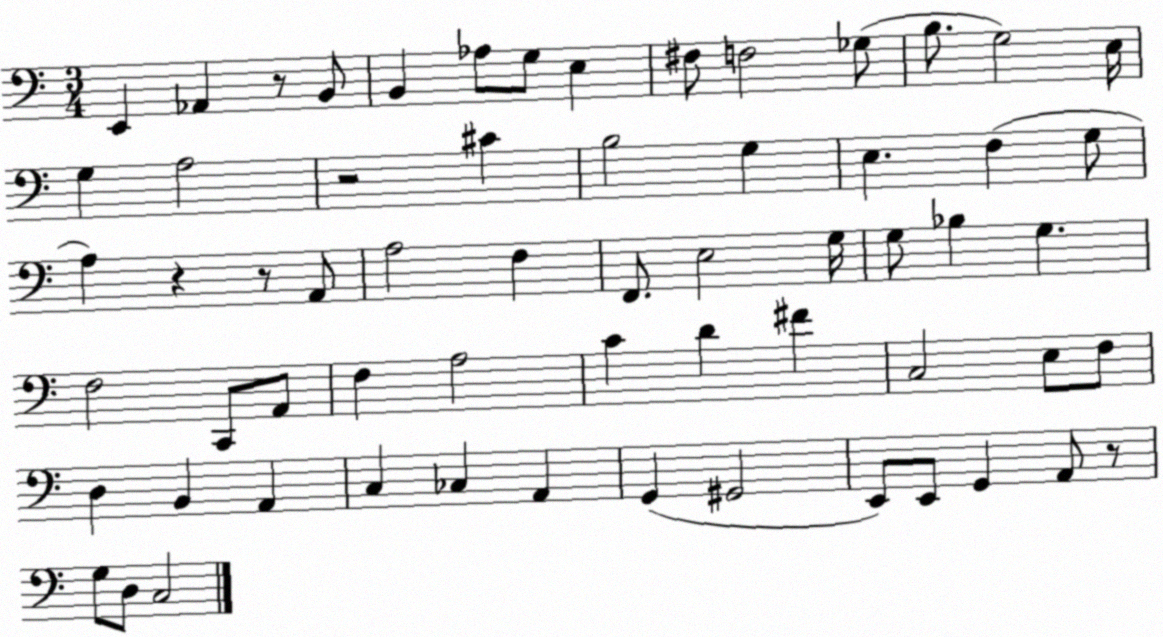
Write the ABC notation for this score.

X:1
T:
M:3/4
L:1/8
K:C clef=bass
E,,2 _A,,2 z B,, | B,,2 _A, G, E,2 | ^F, =F,4 (_G, | B,3/2 G,4) E,/2 |
G,2 A,4 | z4 ^C2 | B,4 G,2 | E,3 (F,2 G, |
A,2) z2 z A,, | A,4 F,2 | F,,3/2 E,4 G,/2 | G, _B,2 G,3 |
F,4 C,, A,, | F,2 A,4 | C2 D2 ^F2 | C,4 E, F, |
D,2 B,,2 A,,2 | C,2 _C,2 A,,2 | (G,,2 ^G,,4 | E,,) E,, G,,2 A,, z |
G, D, C,4 |]